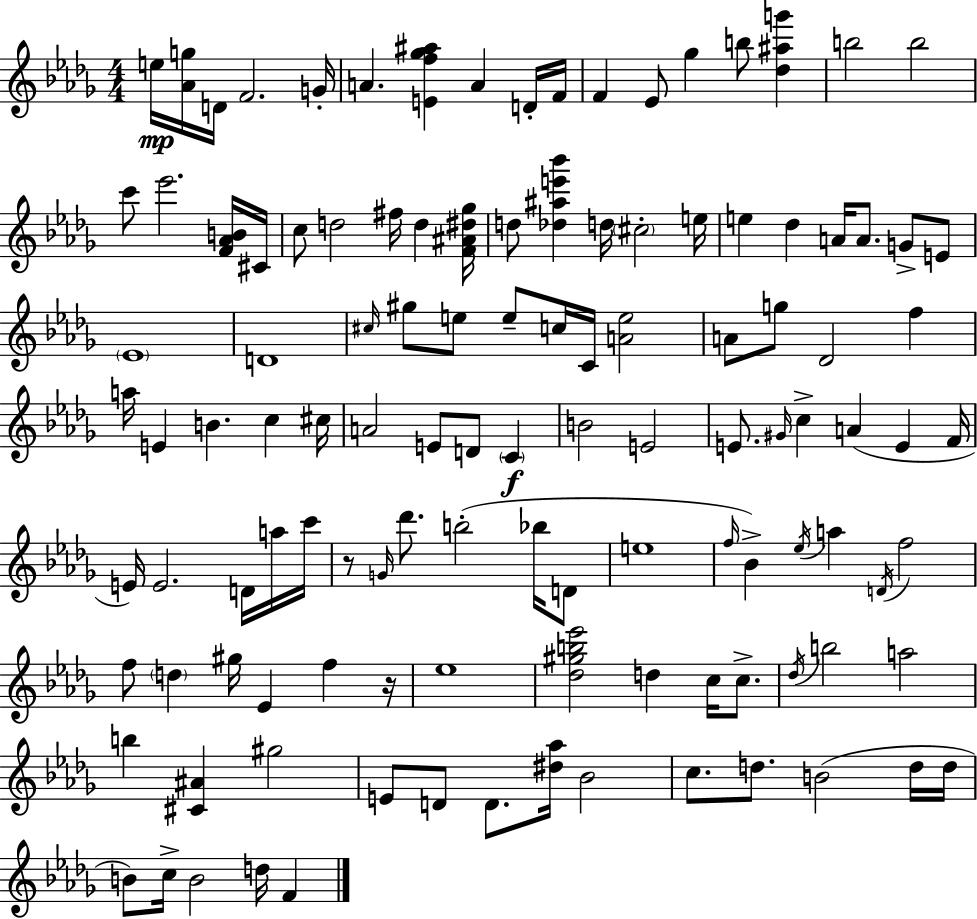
{
  \clef treble
  \numericTimeSignature
  \time 4/4
  \key bes \minor
  e''16\mp <aes' g''>16 d'16 f'2. g'16-. | a'4. <e' f'' ges'' ais''>4 a'4 d'16-. f'16 | f'4 ees'8 ges''4 b''8 <des'' ais'' g'''>4 | b''2 b''2 | \break c'''8 ees'''2. <f' aes' b'>16 cis'16 | c''8 d''2 fis''16 d''4 <f' ais' dis'' ges''>16 | d''8 <des'' ais'' e''' bes'''>4 d''16 \parenthesize cis''2-. e''16 | e''4 des''4 a'16 a'8. g'8-> e'8 | \break \parenthesize ees'1 | d'1 | \grace { cis''16 } gis''8 e''8 e''8-- c''16 c'16 <a' e''>2 | a'8 g''8 des'2 f''4 | \break a''16 e'4 b'4. c''4 cis''16 | a'2 e'8 d'8 \parenthesize c'4\f | b'2 e'2 | e'8. \grace { gis'16 } c''4-> a'4( e'4 f'16 | \break e'16) e'2. d'16 a''16 c'''16 | r8 \grace { g'16 } des'''8. b''2-.( bes''16 d'8 | e''1 | \grace { f''16 }) bes'4-> \acciaccatura { ees''16 } a''4 \acciaccatura { d'16 } f''2 | \break f''8 \parenthesize d''4 gis''16 ees'4 f''4 r16 | ees''1 | <des'' gis'' b'' ees'''>2 d''4 c''16 c''8.-> | \acciaccatura { des''16 } b''2 a''2 | \break b''4 <cis' ais'>4 gis''2 | e'8 d'8 d'8. <dis'' aes''>16 bes'2 | c''8. d''8. b'2( d''16 d''16 | b'8) c''16-> b'2 d''16 f'4 | \break \bar "|."
}